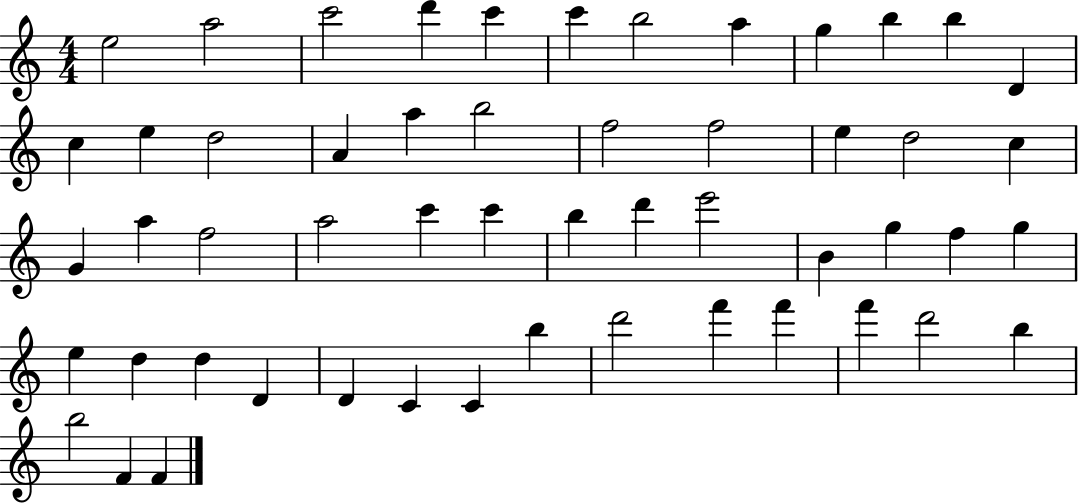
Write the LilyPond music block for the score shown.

{
  \clef treble
  \numericTimeSignature
  \time 4/4
  \key c \major
  e''2 a''2 | c'''2 d'''4 c'''4 | c'''4 b''2 a''4 | g''4 b''4 b''4 d'4 | \break c''4 e''4 d''2 | a'4 a''4 b''2 | f''2 f''2 | e''4 d''2 c''4 | \break g'4 a''4 f''2 | a''2 c'''4 c'''4 | b''4 d'''4 e'''2 | b'4 g''4 f''4 g''4 | \break e''4 d''4 d''4 d'4 | d'4 c'4 c'4 b''4 | d'''2 f'''4 f'''4 | f'''4 d'''2 b''4 | \break b''2 f'4 f'4 | \bar "|."
}